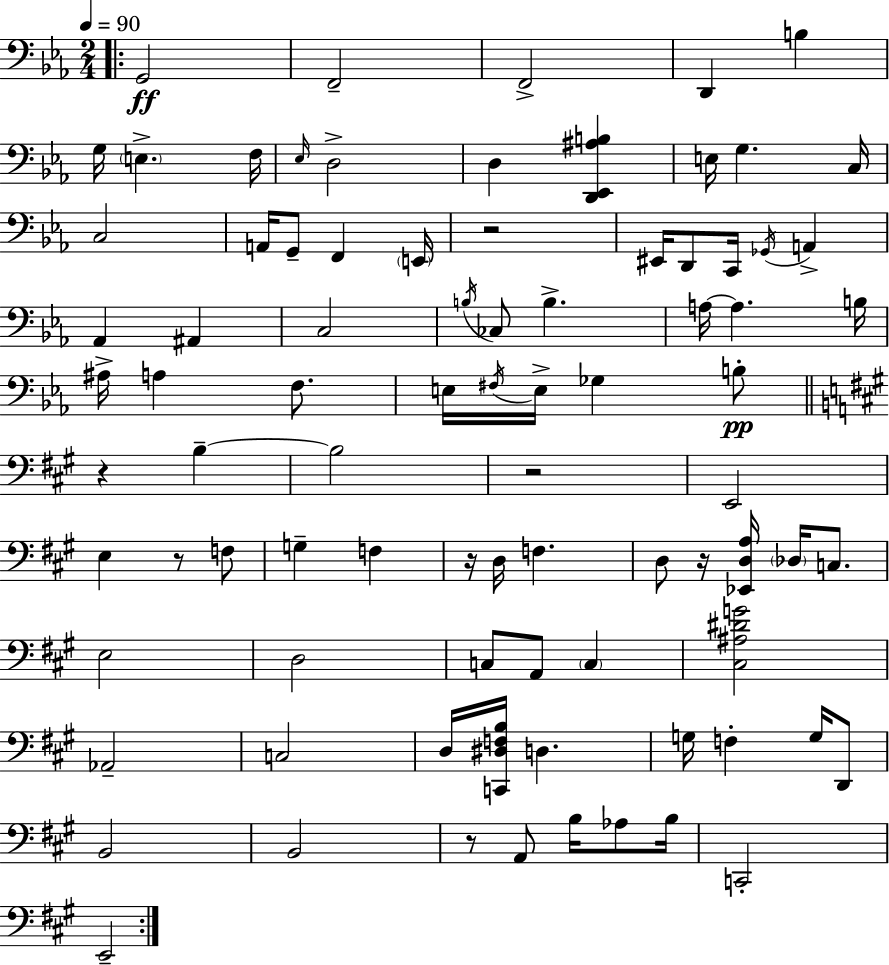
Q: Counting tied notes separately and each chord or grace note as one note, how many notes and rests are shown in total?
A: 85